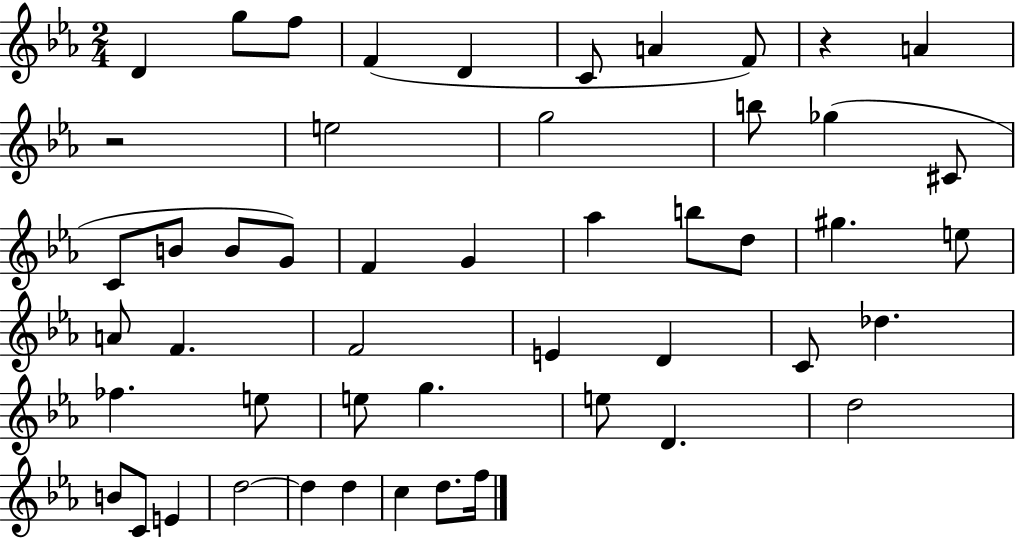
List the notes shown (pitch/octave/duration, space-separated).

D4/q G5/e F5/e F4/q D4/q C4/e A4/q F4/e R/q A4/q R/h E5/h G5/h B5/e Gb5/q C#4/e C4/e B4/e B4/e G4/e F4/q G4/q Ab5/q B5/e D5/e G#5/q. E5/e A4/e F4/q. F4/h E4/q D4/q C4/e Db5/q. Fb5/q. E5/e E5/e G5/q. E5/e D4/q. D5/h B4/e C4/e E4/q D5/h D5/q D5/q C5/q D5/e. F5/s